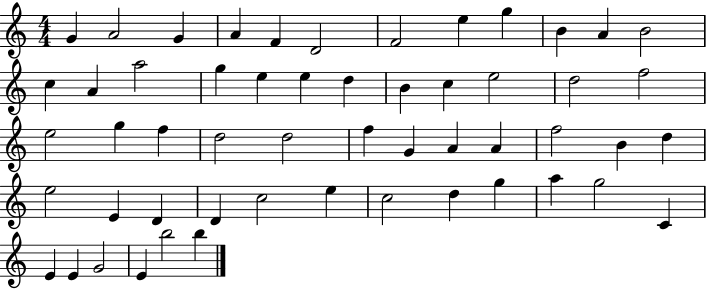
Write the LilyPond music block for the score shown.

{
  \clef treble
  \numericTimeSignature
  \time 4/4
  \key c \major
  g'4 a'2 g'4 | a'4 f'4 d'2 | f'2 e''4 g''4 | b'4 a'4 b'2 | \break c''4 a'4 a''2 | g''4 e''4 e''4 d''4 | b'4 c''4 e''2 | d''2 f''2 | \break e''2 g''4 f''4 | d''2 d''2 | f''4 g'4 a'4 a'4 | f''2 b'4 d''4 | \break e''2 e'4 d'4 | d'4 c''2 e''4 | c''2 d''4 g''4 | a''4 g''2 c'4 | \break e'4 e'4 g'2 | e'4 b''2 b''4 | \bar "|."
}